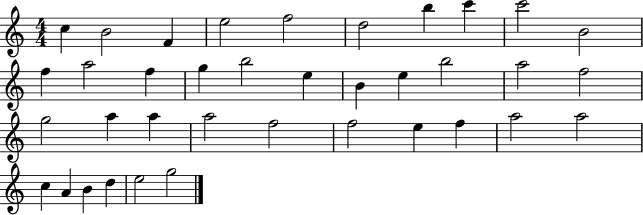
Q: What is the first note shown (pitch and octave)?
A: C5